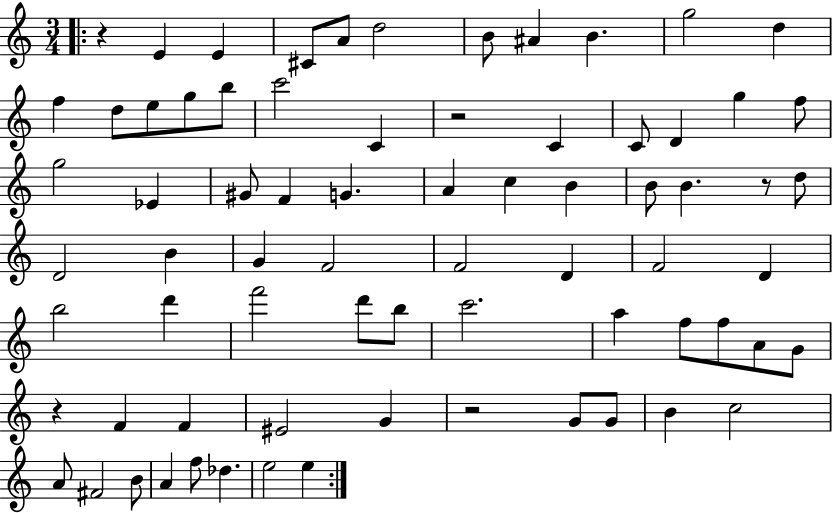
{
  \clef treble
  \numericTimeSignature
  \time 3/4
  \key c \major
  \repeat volta 2 { \bar ".|:" r4 e'4 e'4 | cis'8 a'8 d''2 | b'8 ais'4 b'4. | g''2 d''4 | \break f''4 d''8 e''8 g''8 b''8 | c'''2 c'4 | r2 c'4 | c'8 d'4 g''4 f''8 | \break g''2 ees'4 | gis'8 f'4 g'4. | a'4 c''4 b'4 | b'8 b'4. r8 d''8 | \break d'2 b'4 | g'4 f'2 | f'2 d'4 | f'2 d'4 | \break b''2 d'''4 | f'''2 d'''8 b''8 | c'''2. | a''4 f''8 f''8 a'8 g'8 | \break r4 f'4 f'4 | eis'2 g'4 | r2 g'8 g'8 | b'4 c''2 | \break a'8 fis'2 b'8 | a'4 f''8 des''4. | e''2 e''4 | }
}